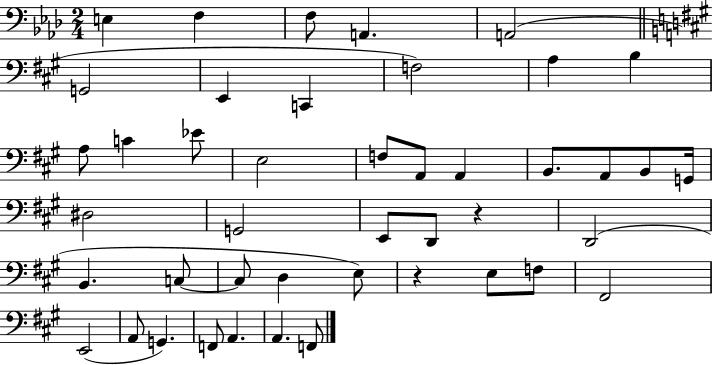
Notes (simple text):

E3/q F3/q F3/e A2/q. A2/h G2/h E2/q C2/q F3/h A3/q B3/q A3/e C4/q Eb4/e E3/h F3/e A2/e A2/q B2/e. A2/e B2/e G2/s D#3/h G2/h E2/e D2/e R/q D2/h B2/q. C3/e C3/e D3/q E3/e R/q E3/e F3/e F#2/h E2/h A2/e G2/q. F2/e A2/q. A2/q. F2/e